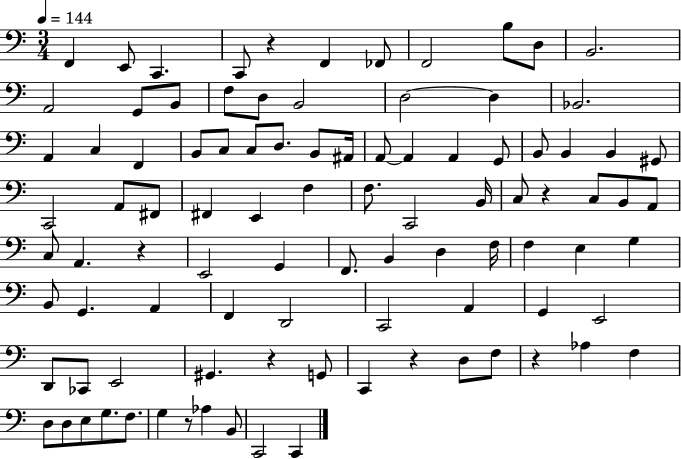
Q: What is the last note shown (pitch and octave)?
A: C2